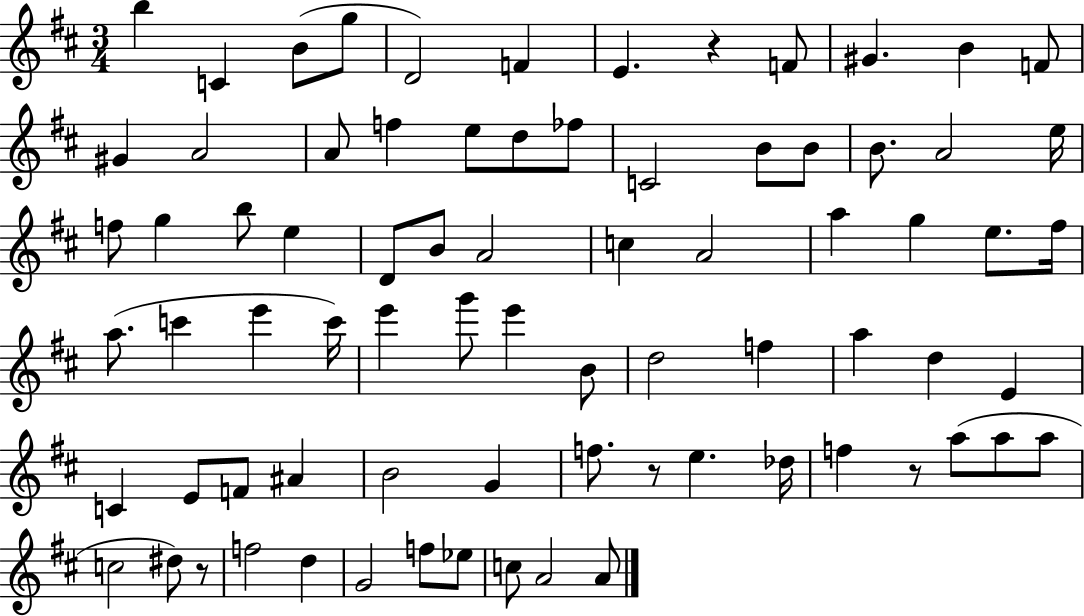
B5/q C4/q B4/e G5/e D4/h F4/q E4/q. R/q F4/e G#4/q. B4/q F4/e G#4/q A4/h A4/e F5/q E5/e D5/e Fb5/e C4/h B4/e B4/e B4/e. A4/h E5/s F5/e G5/q B5/e E5/q D4/e B4/e A4/h C5/q A4/h A5/q G5/q E5/e. F#5/s A5/e. C6/q E6/q C6/s E6/q G6/e E6/q B4/e D5/h F5/q A5/q D5/q E4/q C4/q E4/e F4/e A#4/q B4/h G4/q F5/e. R/e E5/q. Db5/s F5/q R/e A5/e A5/e A5/e C5/h D#5/e R/e F5/h D5/q G4/h F5/e Eb5/e C5/e A4/h A4/e